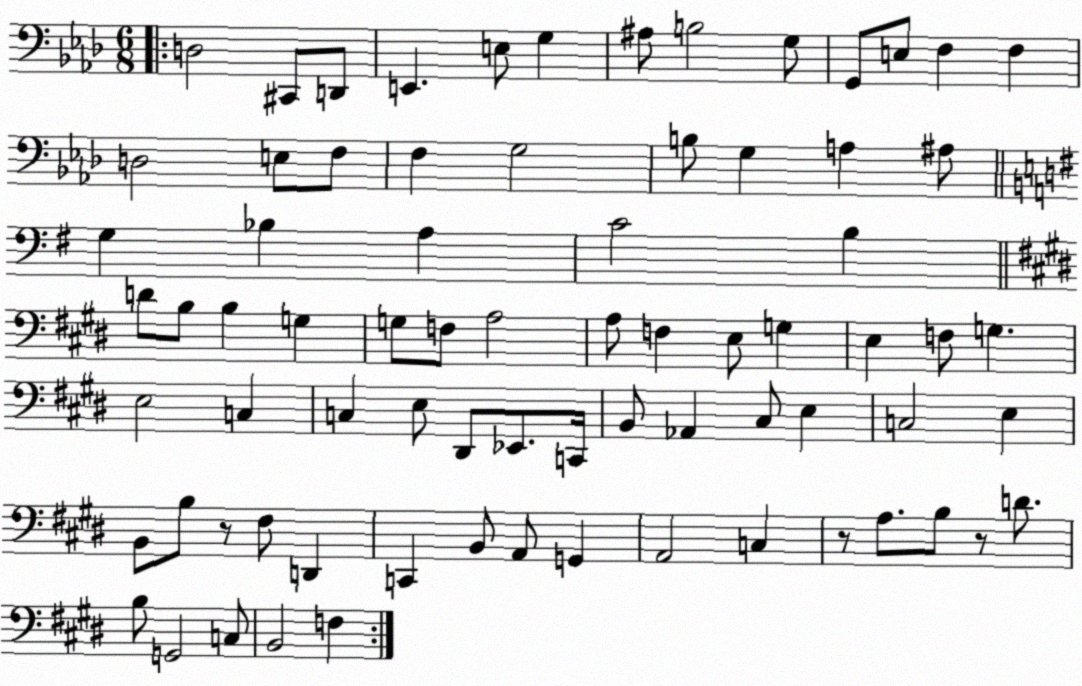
X:1
T:
M:6/8
L:1/8
K:Ab clef=bass
|: =D,4 ^C,, =D,, | =E,,3 =E, G,2 | ^A, =B,4 G, | G,, =E, F,2 F,2 |
=D,4 =E, F, | F,2 G,4 | =B, G,2 =A,2 ^A, ||
K:G clef=bass
G,2 _B,2 A,2 | C4 B,2 ||
K:E clef=bass
=D B, B,2 =G,2 | =G, =F, A,4 | A, =F,2 E, =G,2 | E,2 =F, =G,3 |
E,4 =C,2 | =C,2 E, D,, _E,,3/2 =C,,/2 | B,, _A,,2 C, E,2 | =C,4 E,2 |
B,, B, z F, =D,,2 | =C,,2 B,, A,, =G,,2 | A,,4 =C,2 | z A,3/2 B, z =D3/2 |
B, =G,,4 =C, | B,,4 =F,2 :|